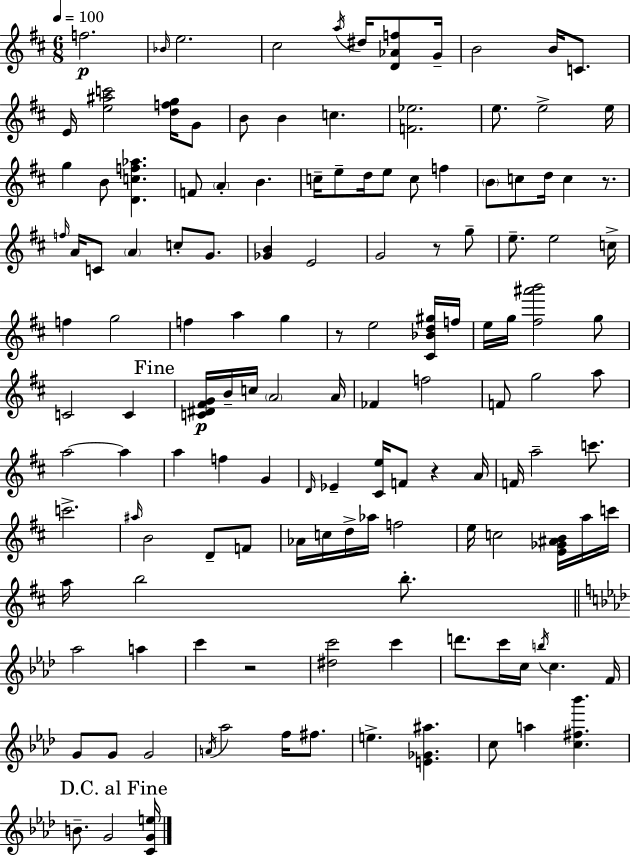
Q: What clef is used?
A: treble